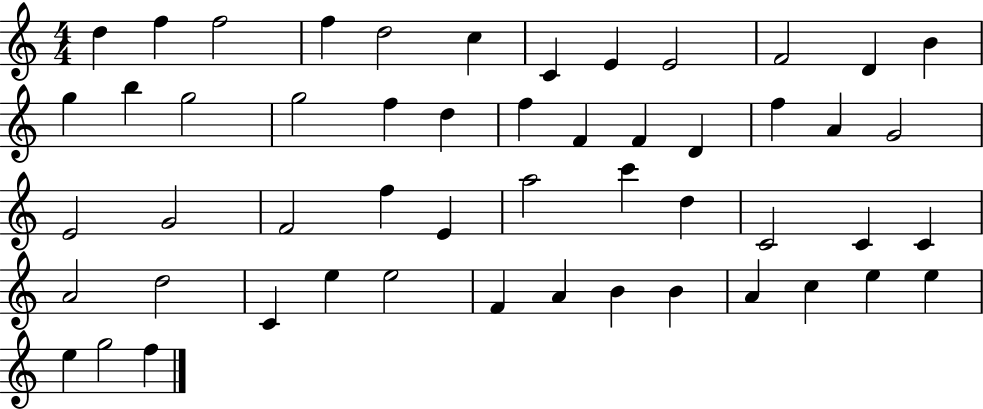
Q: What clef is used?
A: treble